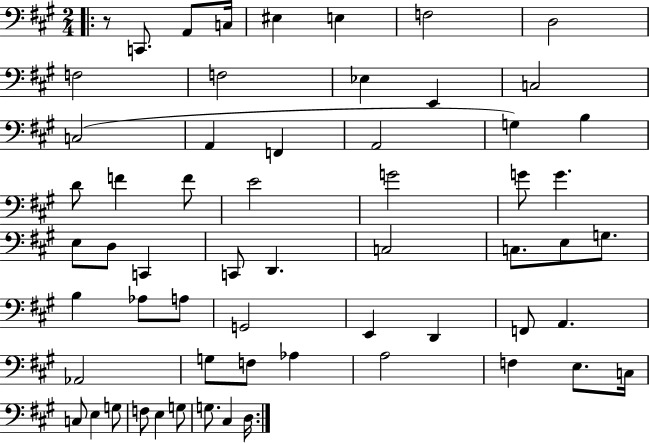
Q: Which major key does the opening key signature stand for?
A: A major